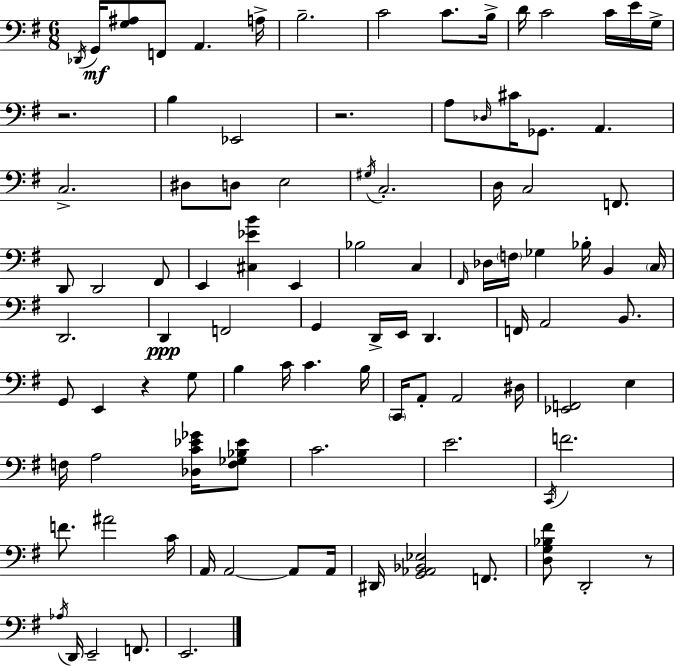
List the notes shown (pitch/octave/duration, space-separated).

{Db2/s} G2/s [G3,A#3]/e F2/e A2/q. A3/s B3/h. C4/h C4/e. B3/s D4/s C4/h C4/s E4/s G3/s R/h. B3/q Eb2/h R/h. A3/e {Db3/s} C#4/s Gb2/e. A2/q. C3/h. D#3/e D3/e E3/h {G#3/s} C3/h. D3/s C3/h F2/e. D2/e D2/h F#2/e E2/q [C#3,Eb4,B4]/q E2/q Bb3/h C3/q {F#2/s} Db3/s F3/s Gb3/q Bb3/s B2/q C3/s D2/h. D2/q F2/h G2/q D2/s E2/s D2/q. F2/s A2/h B2/e. G2/e E2/q R/q G3/e B3/q C4/s C4/q. B3/s C2/s A2/e A2/h D#3/s [Eb2,F2]/h E3/q F3/s A3/h [Db3,C4,Eb4,Gb4]/s [F3,Gb3,Bb3,Eb4]/e C4/h. E4/h. {C2/s} F4/h. F4/e. A#4/h C4/s A2/s A2/h A2/e A2/s D#2/s [G2,Ab2,Bb2,Eb3]/h F2/e. [D3,G3,Bb3,F#4]/e D2/h R/e {Ab3/s} D2/s E2/h F2/e. E2/h.